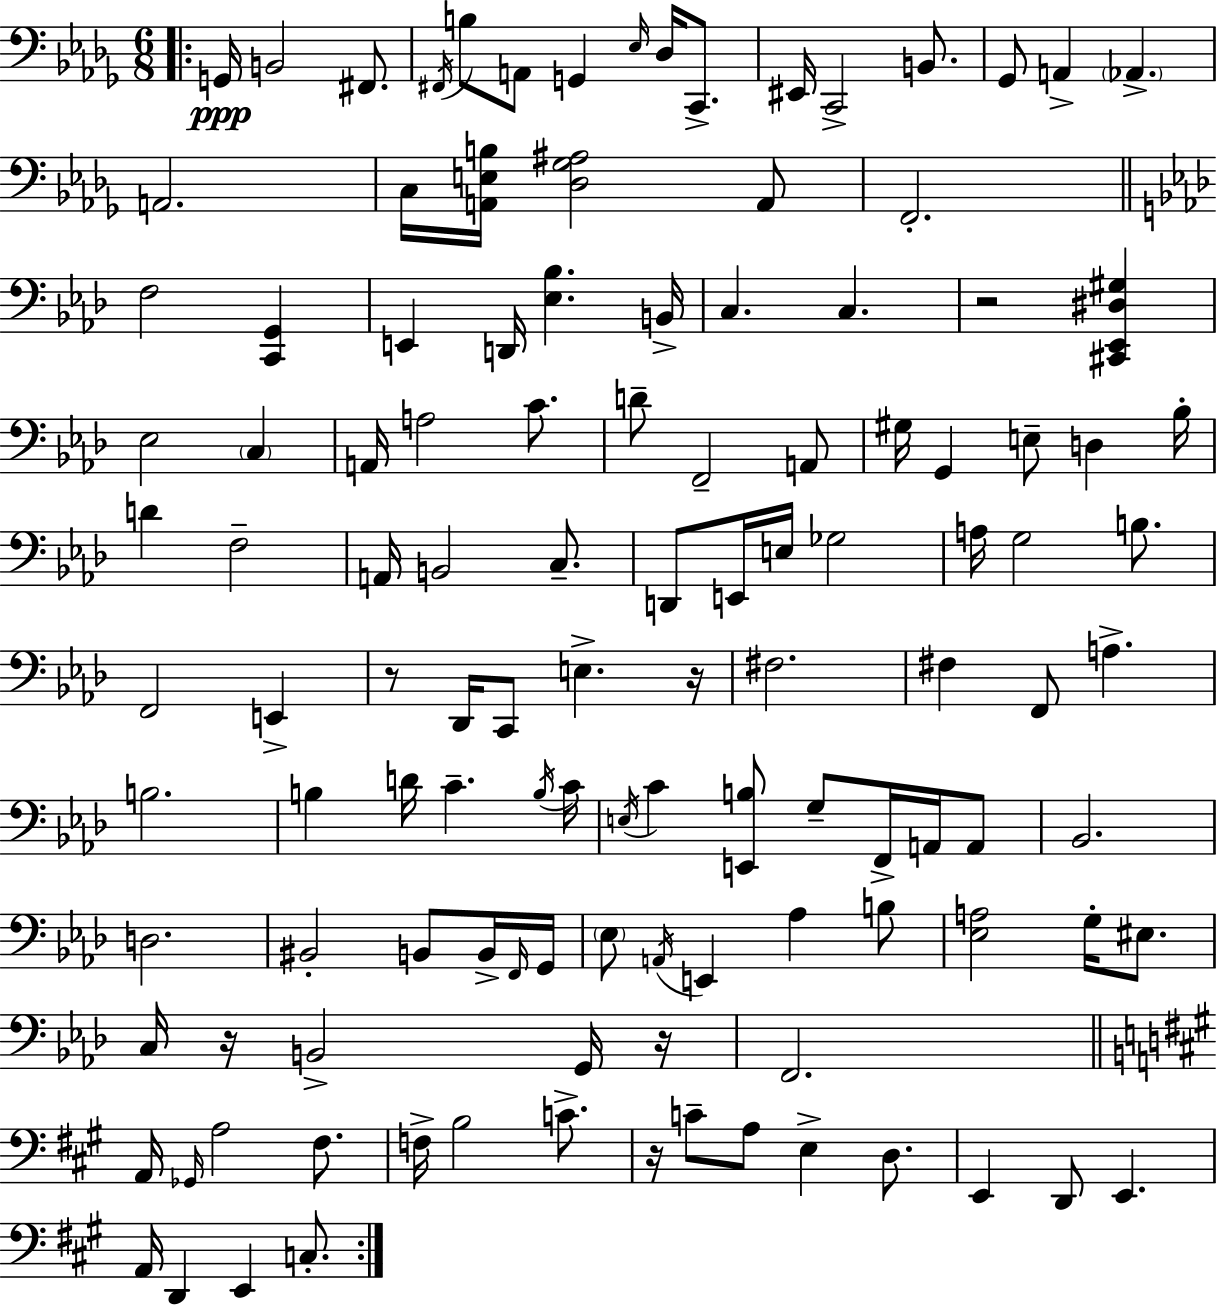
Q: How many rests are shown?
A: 6